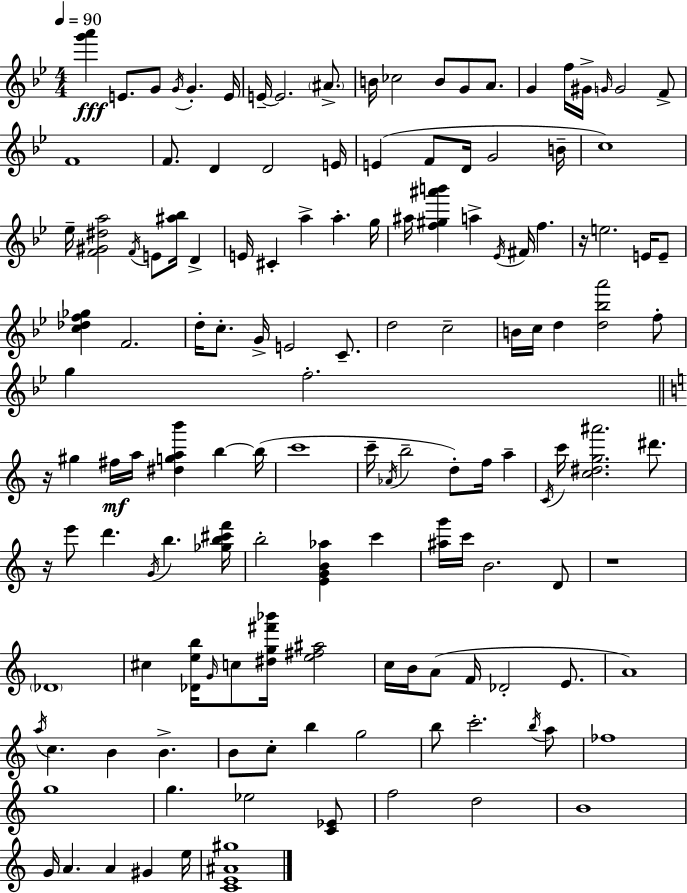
[G6,A6]/q E4/e. G4/e {G4/s} G4/q. E4/s E4/s E4/h. A#4/e. B4/s Cb5/h B4/e G4/e A4/e. G4/q F5/s G#4/s {G4/s} G4/h F4/e F4/w F4/e. D4/q D4/h E4/s E4/q F4/e D4/s G4/h B4/s C5/w Eb5/s [F4,G#4,D#5,A5]/h {F4/s} E4/e [A#5,Bb5]/s D4/q E4/s C#4/q A5/q A5/q. G5/s A#5/s [F5,G#5,A#6,B6]/q A5/q {Eb4/s} F#4/s F5/q. R/s E5/h. E4/s E4/e [C5,Db5,F5,Gb5]/q F4/h. D5/s C5/e. G4/s E4/h C4/e. D5/h C5/h B4/s C5/s D5/q [D5,Bb5,A6]/h F5/e G5/q F5/h. R/s G#5/q F#5/s A5/s [D#5,G5,A5,B6]/q B5/q B5/s C6/w C6/s {Ab4/s} B5/h D5/e F5/s A5/q {C4/s} C6/s [C5,D#5,G5,A#6]/h. D#6/e. R/s E6/e D6/q. {G4/s} B5/q. [Gb5,B5,C#6,F6]/s B5/h [E4,G4,B4,Ab5]/q C6/q [A#5,G6]/s C6/s B4/h. D4/e R/w Db4/w C#5/q [Db4,E5,B5]/s {G4/s} C5/e [D#5,G5,F#6,Bb6]/s [E5,F#5,A#5]/h C5/s B4/s A4/e F4/s Db4/h E4/e. A4/w {A5/s} C5/q. B4/q B4/q. B4/e C5/e B5/q G5/h B5/e C6/h. {B5/s} A5/e Fb5/w G5/w G5/q. Eb5/h [C4,Eb4]/e F5/h D5/h B4/w G4/s A4/q. A4/q G#4/q E5/s [C4,E4,A#4,G#5]/w